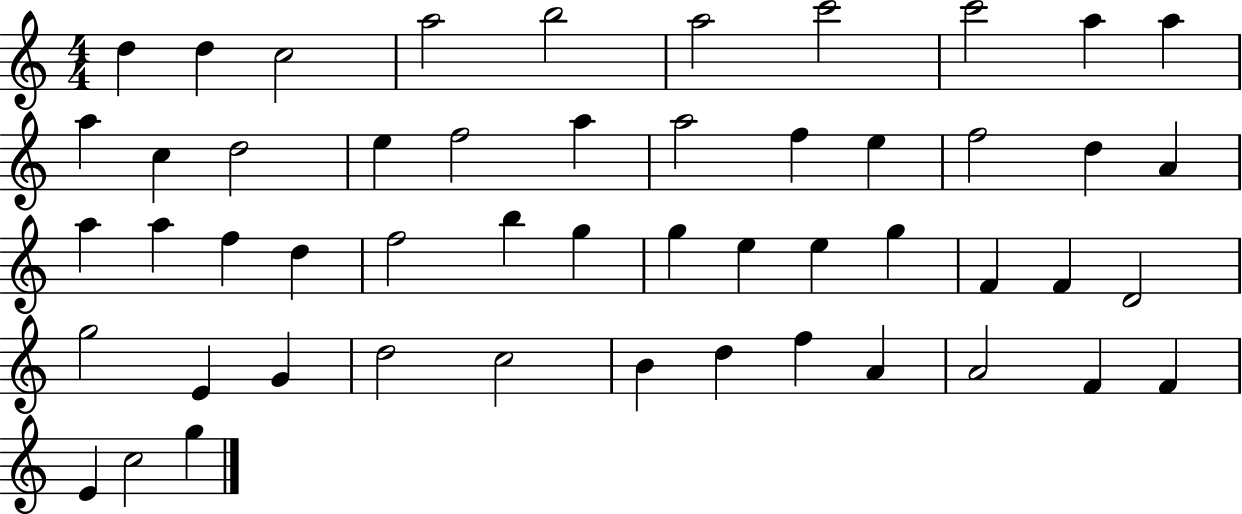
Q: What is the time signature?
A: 4/4